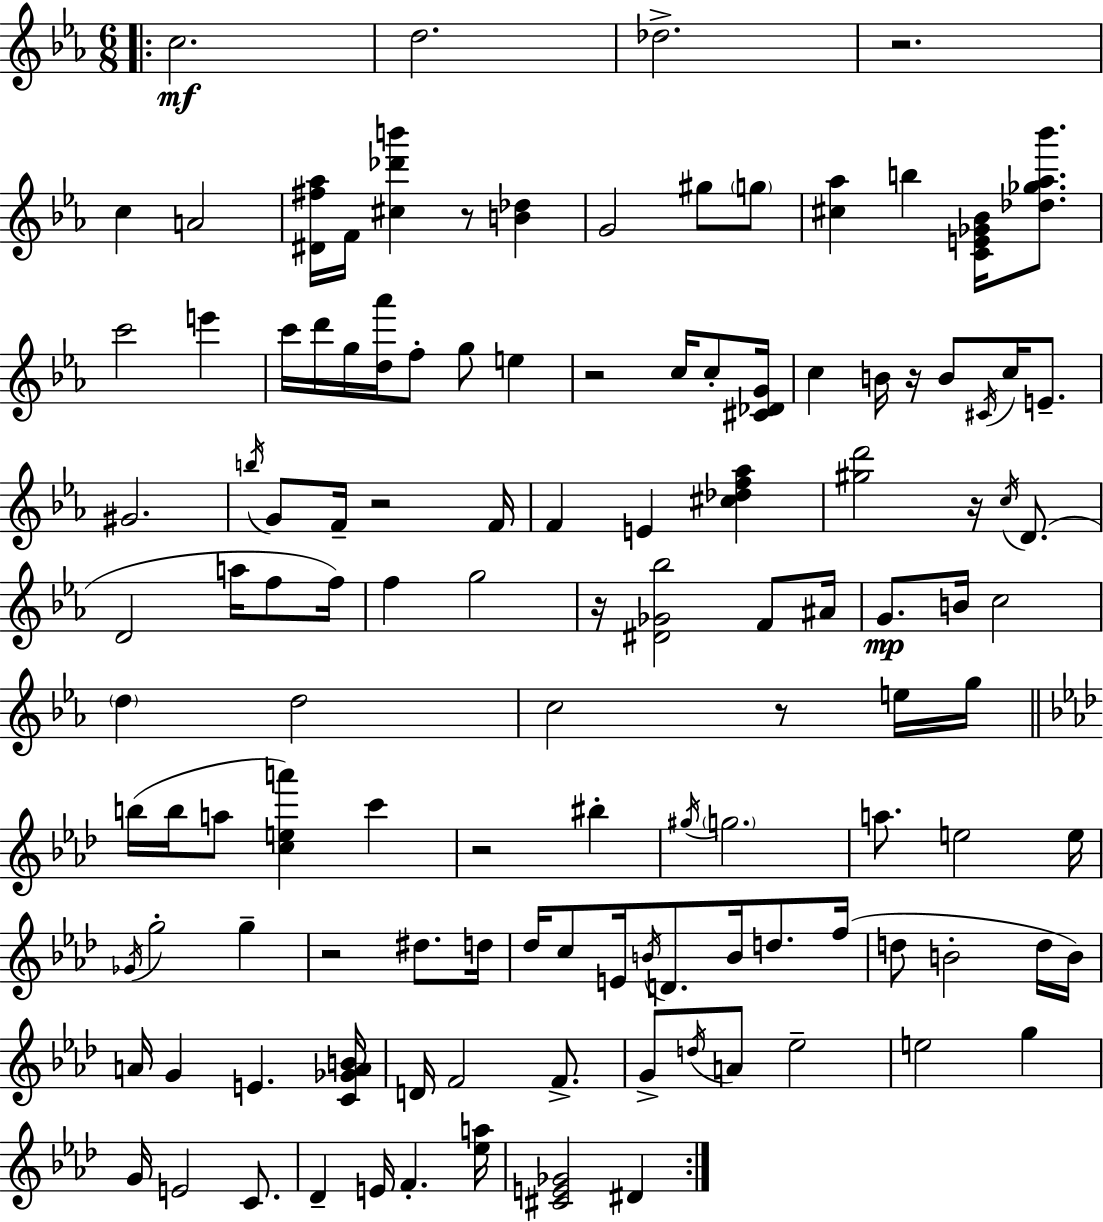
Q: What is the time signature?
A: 6/8